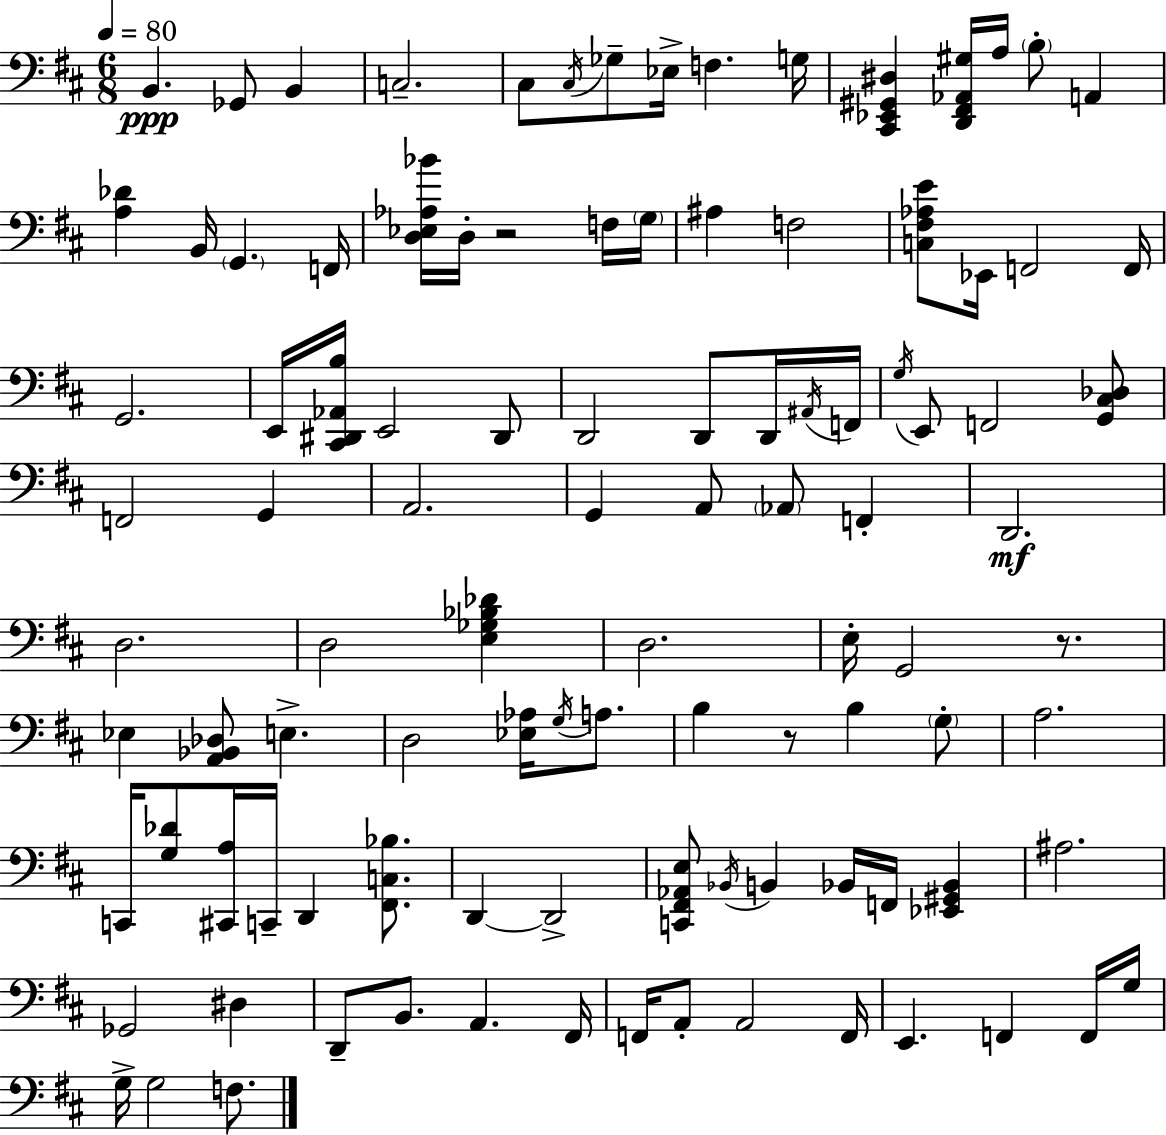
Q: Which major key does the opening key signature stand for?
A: D major